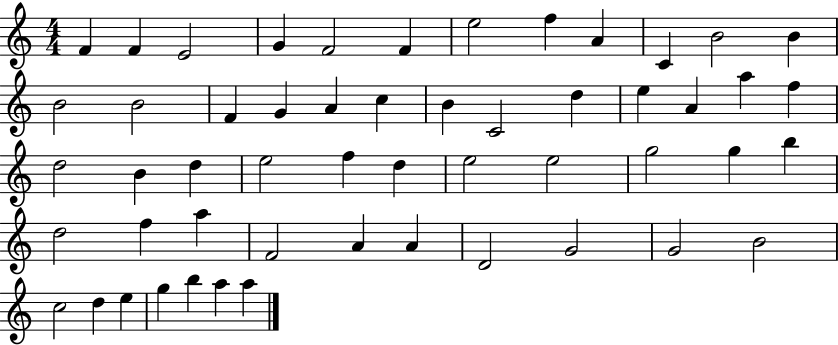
F4/q F4/q E4/h G4/q F4/h F4/q E5/h F5/q A4/q C4/q B4/h B4/q B4/h B4/h F4/q G4/q A4/q C5/q B4/q C4/h D5/q E5/q A4/q A5/q F5/q D5/h B4/q D5/q E5/h F5/q D5/q E5/h E5/h G5/h G5/q B5/q D5/h F5/q A5/q F4/h A4/q A4/q D4/h G4/h G4/h B4/h C5/h D5/q E5/q G5/q B5/q A5/q A5/q